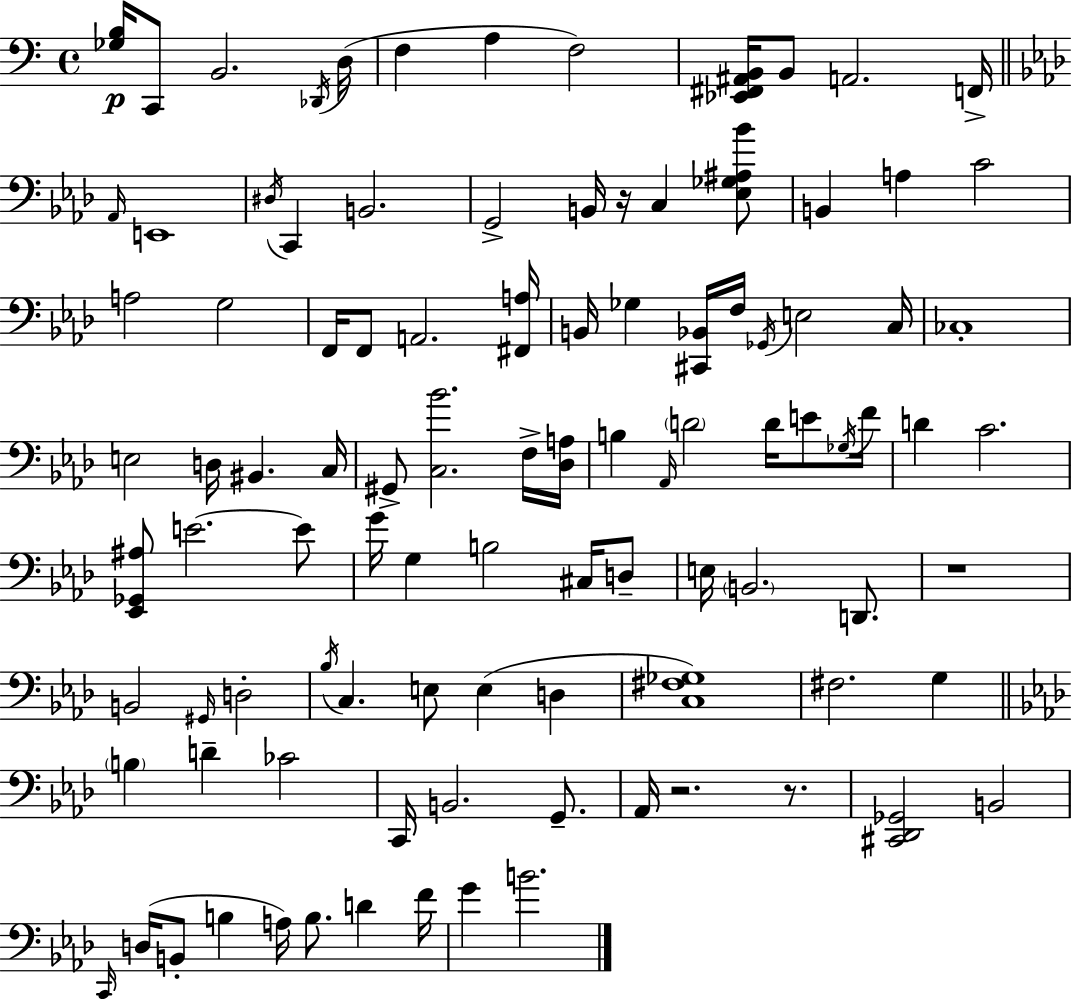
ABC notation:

X:1
T:
M:C
L:1/8
K:C clef=bass
!p![_G,B,]/2 C,, B,,6 {/_D,,/2} (=D,/2 | F,2 A,2 F,4) | [_E,,^F,,^A,,B,,]/2 B,, =A,,6 !accent!=F,,/2 ||
K:Ab clef=bass
{A,,/2} =E,,8 | {/^D,/2} C,,2 =B,,6 | !accent!G,,4 =B,,/2 z/2 C,2 [E,_G,^A,_B] | =B,,2 =A,2 C4 |
=A,4 G,4 | F,,/2 F,, =A,,6 [^F,,=A,]/2 | =B,,/2 _G,2 [^C,,_B,,]/2 F,/2 {/_G,,/2} =E,4 =C,/2 | ._C,8 |
=E,4 =D,/2 ^B,,3 C,/2 | !accent!^G,, [C,B]6 !accent!F,/2 [D,=A,]/2 | =B,2 {A,,/2} =D4 =D/2 =E {/_G,/2} F/2 | =D2 C6 |
[E,,_G,,^A,] =E6- =E | G/2 G,2 =B,4 ^C,/2 !tenuto!=D, | =E,/2 =B,,6 =D,,3/2 | z8 |
=B,,4 {^G,,/2} .=D,4 | {/B,/2} C,3 =E, (=E,2 =D,2 | [C,^F,_G,]8) | ^F,6 G,2 ||
K:Ab clef=bass
=B,2 !tenuto!=D2 _C4 | C,,/2 =B,,6 !tenuto!G,,3/2 | A,,/2 z6 z3/2 | [^C,,D,,_G,,]4 =B,,4 |
{C,,/2} (=D,/2 .=B,, =B,2 =A,/2) =B,3/2 =D2 F/2 | G2 =B6 |]